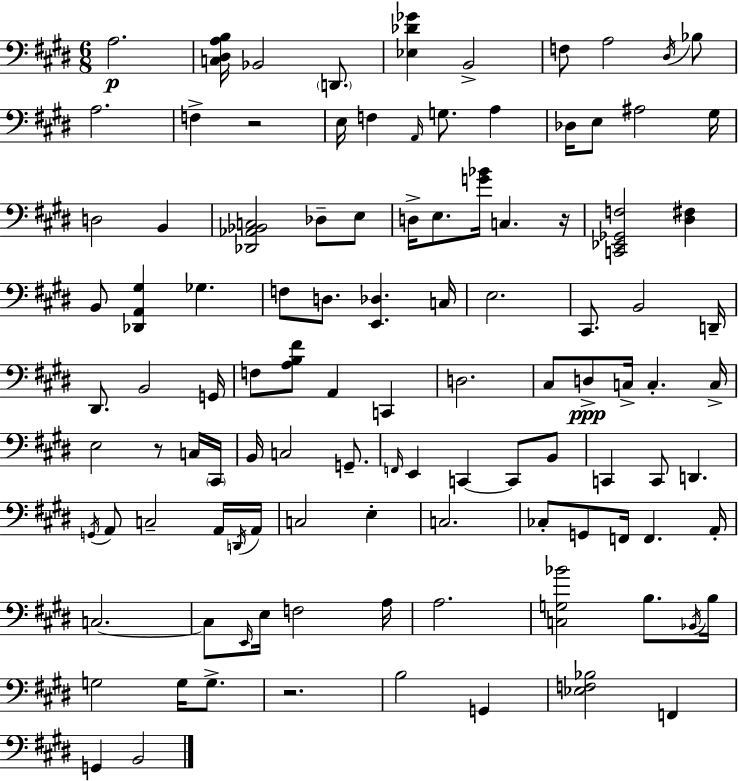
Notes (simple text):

A3/h. [C3,D#3,A3,B3]/s Bb2/h D2/e. [Eb3,Db4,Gb4]/q B2/h F3/e A3/h {D#3/s} Bb3/e A3/h. F3/q R/h E3/s F3/q {A2/s} G3/e. A3/q Db3/s E3/e A#3/h G#3/s D3/h B2/q [Db2,Ab2,Bb2,C3]/h Db3/e E3/e D3/s E3/e. [G4,Bb4]/s C3/q. R/s [C2,Eb2,Gb2,F3]/h [D#3,F#3]/q B2/e [Db2,A2,G#3]/q Gb3/q. F3/e D3/e. [E2,Db3]/q. C3/s E3/h. C#2/e. B2/h D2/s D#2/e. B2/h G2/s F3/e [A3,B3,F#4]/e A2/q C2/q D3/h. C#3/e D3/e C3/s C3/q. C3/s E3/h R/e C3/s C#2/s B2/s C3/h G2/e. {F2/s} E2/q C2/q C2/e B2/e C2/q C2/e D2/q. {G2/s} A2/e C3/h A2/s {D2/s} A2/s C3/h E3/q C3/h. Cb3/e G2/e F2/s F2/q. A2/s C3/h. C3/e {E2/s} E3/s F3/h A3/s A3/h. [C3,G3,Bb4]/h B3/e. {Bb2/s} B3/s G3/h G3/s G3/e. R/h. B3/h G2/q [Eb3,F3,Bb3]/h F2/q G2/q B2/h